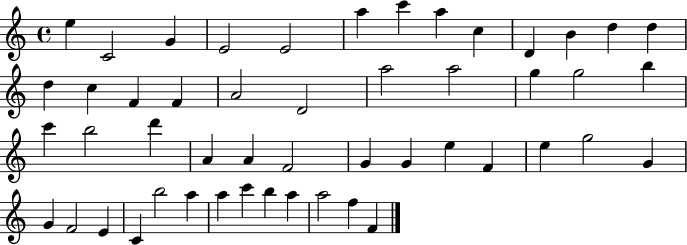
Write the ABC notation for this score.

X:1
T:
M:C
L:1/8
K:C
e2 C4 G2 | E4 E4 | a2 c'2 a2 c2 | D2 B2 d2 d2 |
d2 c2 F2 F2 | A4 D4 | a4 a4 | g2 g4 b2 |
c'2 b4 d'2 | A2 A2 F4 | G2 G2 e2 F2 | e2 g4 G2 |
G2 F4 E2 | C2 b4 a2 | a2 c'2 b2 a2 | a4 f2 F2 |]